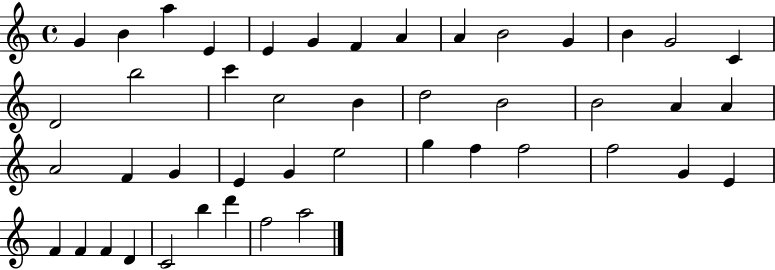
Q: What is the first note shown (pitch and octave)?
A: G4